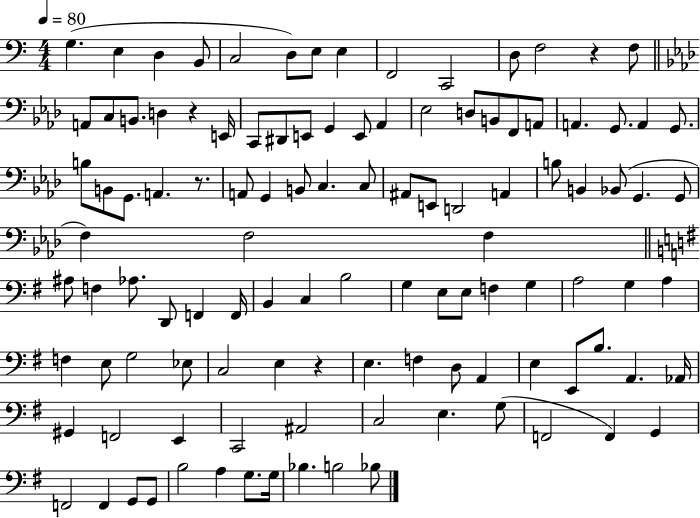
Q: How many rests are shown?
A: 4